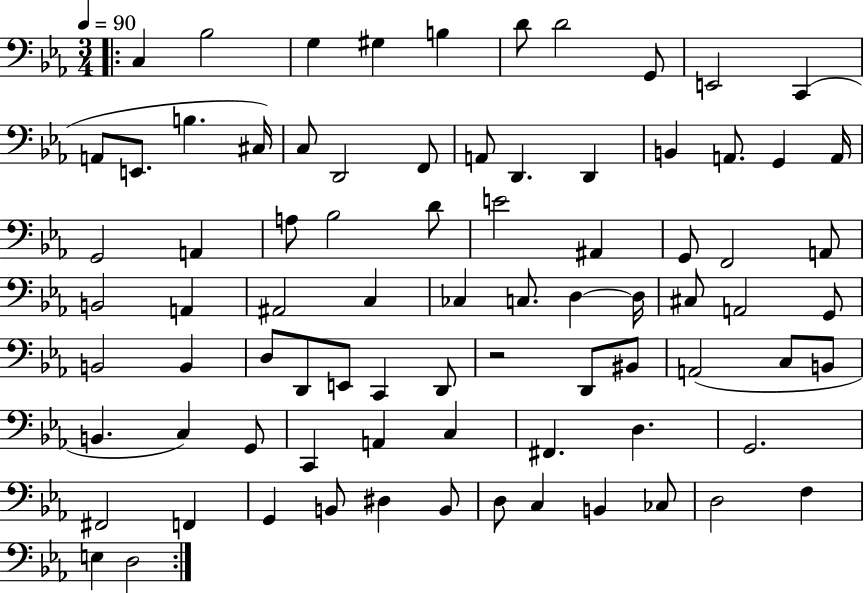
C3/q Bb3/h G3/q G#3/q B3/q D4/e D4/h G2/e E2/h C2/q A2/e E2/e. B3/q. C#3/s C3/e D2/h F2/e A2/e D2/q. D2/q B2/q A2/e. G2/q A2/s G2/h A2/q A3/e Bb3/h D4/e E4/h A#2/q G2/e F2/h A2/e B2/h A2/q A#2/h C3/q Cb3/q C3/e. D3/q D3/s C#3/e A2/h G2/e B2/h B2/q D3/e D2/e E2/e C2/q D2/e R/h D2/e B#2/e A2/h C3/e B2/e B2/q. C3/q G2/e C2/q A2/q C3/q F#2/q. D3/q. G2/h. F#2/h F2/q G2/q B2/e D#3/q B2/e D3/e C3/q B2/q Cb3/e D3/h F3/q E3/q D3/h